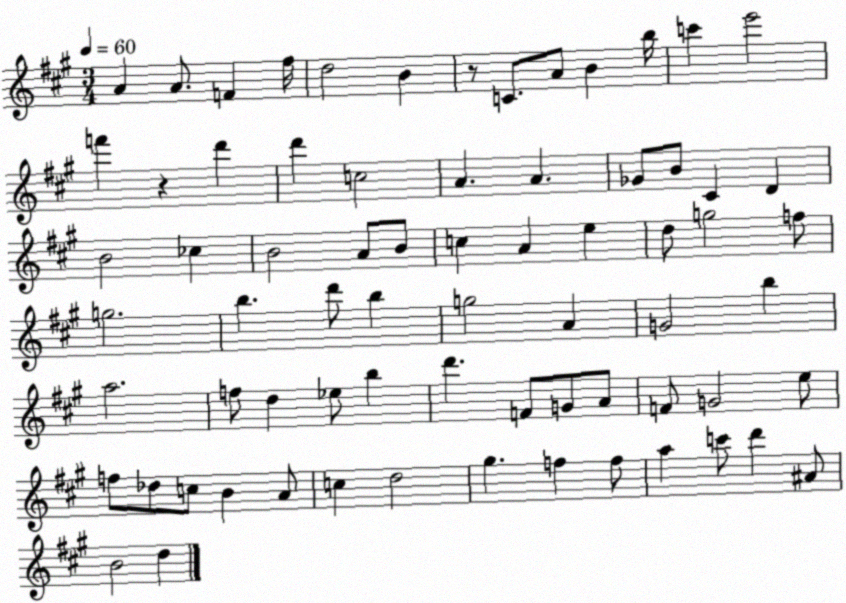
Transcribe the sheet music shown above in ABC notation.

X:1
T:
M:3/4
L:1/8
Q:1/4=60
K:A
A2 A3/2 =F2 ^f/2 | d4 B2 | z =C3/2 A B2 b/2 | =c'2 e'4 |
=f'2 z2 d'2 | d'2 =c4 | A3 A3 | _G B C2 D2 |
B4 _c2 | B4 A B | =c2 A2 e2 | d =g4 =f |
=g6 | b3 d' b2 | =g4 A2 | =G4 b2 |
a6 | =f d2 _e b2 | d'3 =F =G A | =F =G4 e |
=f _d =c B2 A | =c2 d4 | g3 =f2 =f | a2 =c' d'2 ^A |
B4 d2 |]